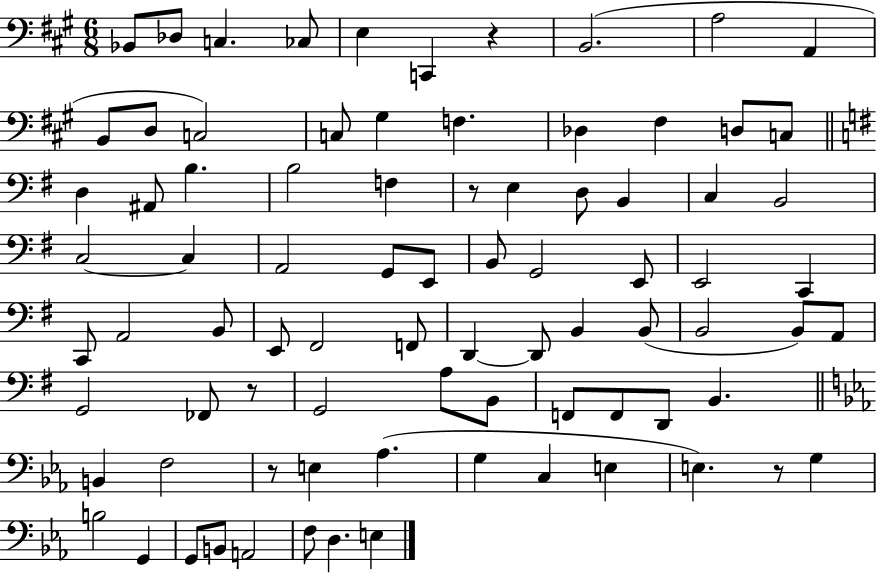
{
  \clef bass
  \numericTimeSignature
  \time 6/8
  \key a \major
  bes,8 des8 c4. ces8 | e4 c,4 r4 | b,2.( | a2 a,4 | \break b,8 d8 c2) | c8 gis4 f4. | des4 fis4 d8 c8 | \bar "||" \break \key g \major d4 ais,8 b4. | b2 f4 | r8 e4 d8 b,4 | c4 b,2 | \break c2~ c4 | a,2 g,8 e,8 | b,8 g,2 e,8 | e,2 c,4 | \break c,8 a,2 b,8 | e,8 fis,2 f,8 | d,4~ d,8 b,4 b,8( | b,2 b,8) a,8 | \break g,2 fes,8 r8 | g,2 a8 b,8 | f,8 f,8 d,8 b,4. | \bar "||" \break \key ees \major b,4 f2 | r8 e4 aes4.( | g4 c4 e4 | e4.) r8 g4 | \break b2 g,4 | g,8 b,8 a,2 | f8 d4. e4 | \bar "|."
}